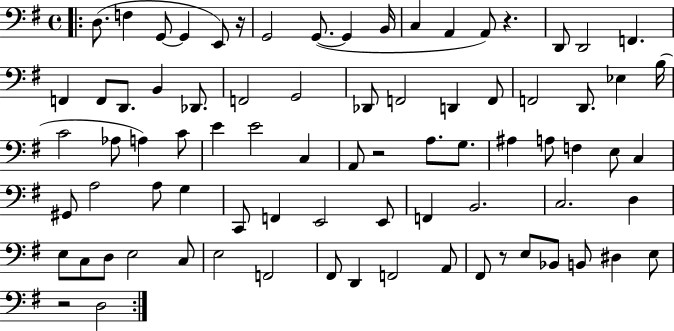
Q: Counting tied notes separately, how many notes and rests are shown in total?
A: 80